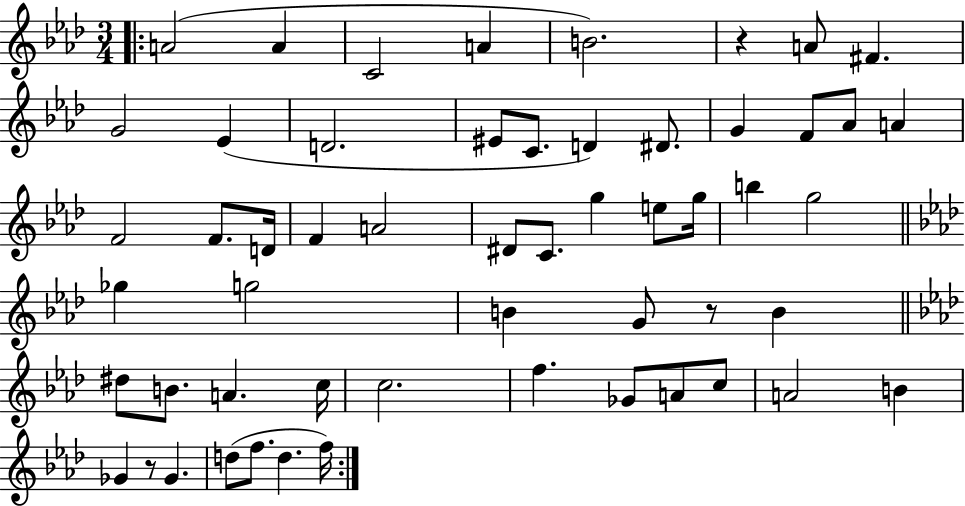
{
  \clef treble
  \numericTimeSignature
  \time 3/4
  \key aes \major
  \repeat volta 2 { \bar ".|:" a'2( a'4 | c'2 a'4 | b'2.) | r4 a'8 fis'4. | \break g'2 ees'4( | d'2. | eis'8 c'8. d'4) dis'8. | g'4 f'8 aes'8 a'4 | \break f'2 f'8. d'16 | f'4 a'2 | dis'8 c'8. g''4 e''8 g''16 | b''4 g''2 | \break \bar "||" \break \key aes \major ges''4 g''2 | b'4 g'8 r8 b'4 | \bar "||" \break \key f \minor dis''8 b'8. a'4. c''16 | c''2. | f''4. ges'8 a'8 c''8 | a'2 b'4 | \break ges'4 r8 ges'4. | d''8( f''8. d''4. f''16) | }
}